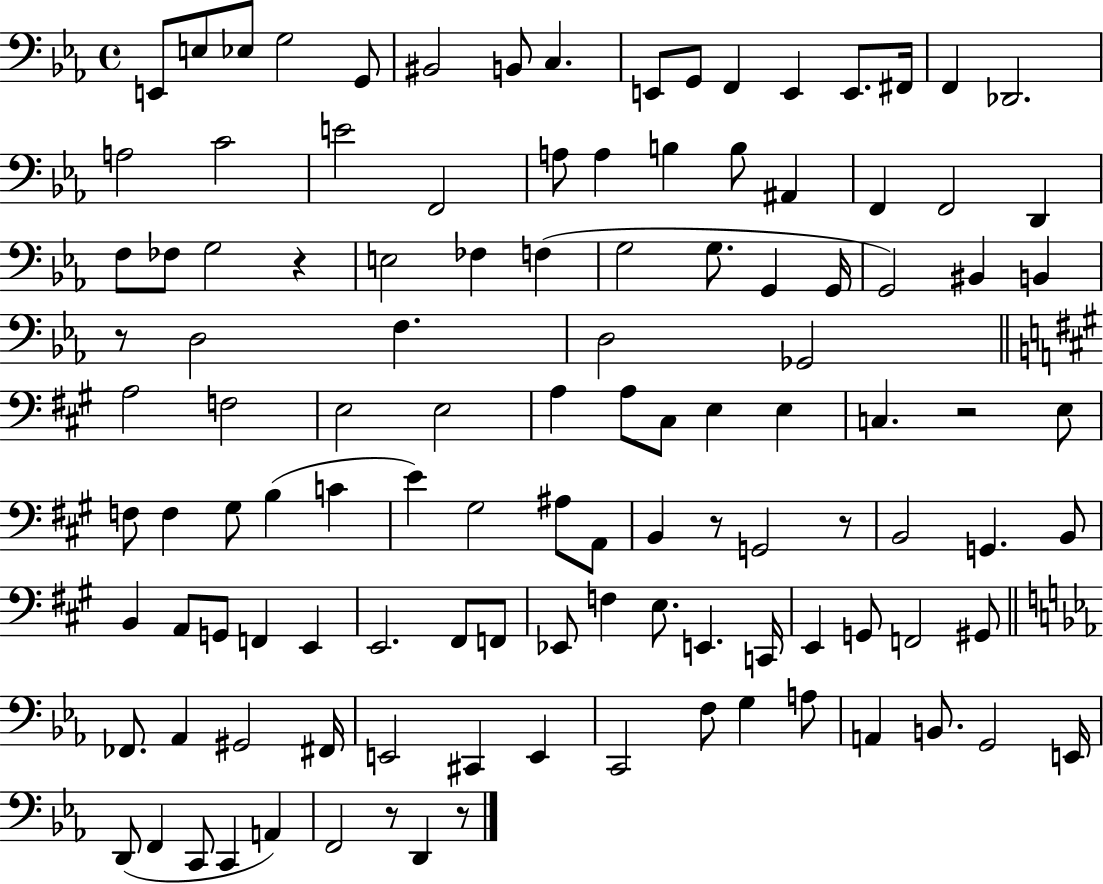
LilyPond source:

{
  \clef bass
  \time 4/4
  \defaultTimeSignature
  \key ees \major
  e,8 e8 ees8 g2 g,8 | bis,2 b,8 c4. | e,8 g,8 f,4 e,4 e,8. fis,16 | f,4 des,2. | \break a2 c'2 | e'2 f,2 | a8 a4 b4 b8 ais,4 | f,4 f,2 d,4 | \break f8 fes8 g2 r4 | e2 fes4 f4( | g2 g8. g,4 g,16 | g,2) bis,4 b,4 | \break r8 d2 f4. | d2 ges,2 | \bar "||" \break \key a \major a2 f2 | e2 e2 | a4 a8 cis8 e4 e4 | c4. r2 e8 | \break f8 f4 gis8 b4( c'4 | e'4) gis2 ais8 a,8 | b,4 r8 g,2 r8 | b,2 g,4. b,8 | \break b,4 a,8 g,8 f,4 e,4 | e,2. fis,8 f,8 | ees,8 f4 e8. e,4. c,16 | e,4 g,8 f,2 gis,8 | \break \bar "||" \break \key c \minor fes,8. aes,4 gis,2 fis,16 | e,2 cis,4 e,4 | c,2 f8 g4 a8 | a,4 b,8. g,2 e,16 | \break d,8( f,4 c,8 c,4 a,4) | f,2 r8 d,4 r8 | \bar "|."
}